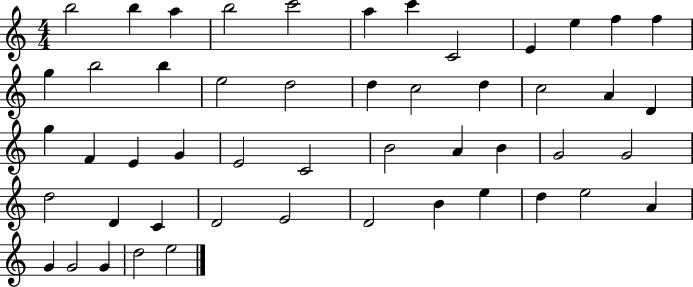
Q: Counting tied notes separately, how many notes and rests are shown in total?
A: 50